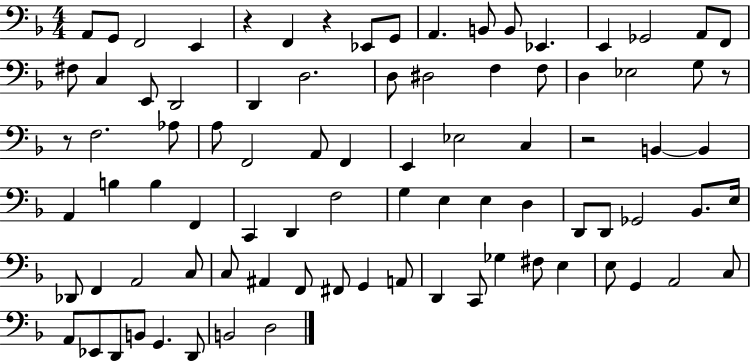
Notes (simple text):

A2/e G2/e F2/h E2/q R/q F2/q R/q Eb2/e G2/e A2/q. B2/e B2/e Eb2/q. E2/q Gb2/h A2/e F2/e F#3/e C3/q E2/e D2/h D2/q D3/h. D3/e D#3/h F3/q F3/e D3/q Eb3/h G3/e R/e R/e F3/h. Ab3/e A3/e F2/h A2/e F2/q E2/q Eb3/h C3/q R/h B2/q B2/q A2/q B3/q B3/q F2/q C2/q D2/q F3/h G3/q E3/q E3/q D3/q D2/e D2/e Gb2/h Bb2/e. E3/s Db2/e F2/q A2/h C3/e C3/e A#2/q F2/e F#2/e G2/q A2/e D2/q C2/e Gb3/q F#3/e E3/q E3/e G2/q A2/h C3/e A2/e Eb2/e D2/e B2/e G2/q. D2/e B2/h D3/h